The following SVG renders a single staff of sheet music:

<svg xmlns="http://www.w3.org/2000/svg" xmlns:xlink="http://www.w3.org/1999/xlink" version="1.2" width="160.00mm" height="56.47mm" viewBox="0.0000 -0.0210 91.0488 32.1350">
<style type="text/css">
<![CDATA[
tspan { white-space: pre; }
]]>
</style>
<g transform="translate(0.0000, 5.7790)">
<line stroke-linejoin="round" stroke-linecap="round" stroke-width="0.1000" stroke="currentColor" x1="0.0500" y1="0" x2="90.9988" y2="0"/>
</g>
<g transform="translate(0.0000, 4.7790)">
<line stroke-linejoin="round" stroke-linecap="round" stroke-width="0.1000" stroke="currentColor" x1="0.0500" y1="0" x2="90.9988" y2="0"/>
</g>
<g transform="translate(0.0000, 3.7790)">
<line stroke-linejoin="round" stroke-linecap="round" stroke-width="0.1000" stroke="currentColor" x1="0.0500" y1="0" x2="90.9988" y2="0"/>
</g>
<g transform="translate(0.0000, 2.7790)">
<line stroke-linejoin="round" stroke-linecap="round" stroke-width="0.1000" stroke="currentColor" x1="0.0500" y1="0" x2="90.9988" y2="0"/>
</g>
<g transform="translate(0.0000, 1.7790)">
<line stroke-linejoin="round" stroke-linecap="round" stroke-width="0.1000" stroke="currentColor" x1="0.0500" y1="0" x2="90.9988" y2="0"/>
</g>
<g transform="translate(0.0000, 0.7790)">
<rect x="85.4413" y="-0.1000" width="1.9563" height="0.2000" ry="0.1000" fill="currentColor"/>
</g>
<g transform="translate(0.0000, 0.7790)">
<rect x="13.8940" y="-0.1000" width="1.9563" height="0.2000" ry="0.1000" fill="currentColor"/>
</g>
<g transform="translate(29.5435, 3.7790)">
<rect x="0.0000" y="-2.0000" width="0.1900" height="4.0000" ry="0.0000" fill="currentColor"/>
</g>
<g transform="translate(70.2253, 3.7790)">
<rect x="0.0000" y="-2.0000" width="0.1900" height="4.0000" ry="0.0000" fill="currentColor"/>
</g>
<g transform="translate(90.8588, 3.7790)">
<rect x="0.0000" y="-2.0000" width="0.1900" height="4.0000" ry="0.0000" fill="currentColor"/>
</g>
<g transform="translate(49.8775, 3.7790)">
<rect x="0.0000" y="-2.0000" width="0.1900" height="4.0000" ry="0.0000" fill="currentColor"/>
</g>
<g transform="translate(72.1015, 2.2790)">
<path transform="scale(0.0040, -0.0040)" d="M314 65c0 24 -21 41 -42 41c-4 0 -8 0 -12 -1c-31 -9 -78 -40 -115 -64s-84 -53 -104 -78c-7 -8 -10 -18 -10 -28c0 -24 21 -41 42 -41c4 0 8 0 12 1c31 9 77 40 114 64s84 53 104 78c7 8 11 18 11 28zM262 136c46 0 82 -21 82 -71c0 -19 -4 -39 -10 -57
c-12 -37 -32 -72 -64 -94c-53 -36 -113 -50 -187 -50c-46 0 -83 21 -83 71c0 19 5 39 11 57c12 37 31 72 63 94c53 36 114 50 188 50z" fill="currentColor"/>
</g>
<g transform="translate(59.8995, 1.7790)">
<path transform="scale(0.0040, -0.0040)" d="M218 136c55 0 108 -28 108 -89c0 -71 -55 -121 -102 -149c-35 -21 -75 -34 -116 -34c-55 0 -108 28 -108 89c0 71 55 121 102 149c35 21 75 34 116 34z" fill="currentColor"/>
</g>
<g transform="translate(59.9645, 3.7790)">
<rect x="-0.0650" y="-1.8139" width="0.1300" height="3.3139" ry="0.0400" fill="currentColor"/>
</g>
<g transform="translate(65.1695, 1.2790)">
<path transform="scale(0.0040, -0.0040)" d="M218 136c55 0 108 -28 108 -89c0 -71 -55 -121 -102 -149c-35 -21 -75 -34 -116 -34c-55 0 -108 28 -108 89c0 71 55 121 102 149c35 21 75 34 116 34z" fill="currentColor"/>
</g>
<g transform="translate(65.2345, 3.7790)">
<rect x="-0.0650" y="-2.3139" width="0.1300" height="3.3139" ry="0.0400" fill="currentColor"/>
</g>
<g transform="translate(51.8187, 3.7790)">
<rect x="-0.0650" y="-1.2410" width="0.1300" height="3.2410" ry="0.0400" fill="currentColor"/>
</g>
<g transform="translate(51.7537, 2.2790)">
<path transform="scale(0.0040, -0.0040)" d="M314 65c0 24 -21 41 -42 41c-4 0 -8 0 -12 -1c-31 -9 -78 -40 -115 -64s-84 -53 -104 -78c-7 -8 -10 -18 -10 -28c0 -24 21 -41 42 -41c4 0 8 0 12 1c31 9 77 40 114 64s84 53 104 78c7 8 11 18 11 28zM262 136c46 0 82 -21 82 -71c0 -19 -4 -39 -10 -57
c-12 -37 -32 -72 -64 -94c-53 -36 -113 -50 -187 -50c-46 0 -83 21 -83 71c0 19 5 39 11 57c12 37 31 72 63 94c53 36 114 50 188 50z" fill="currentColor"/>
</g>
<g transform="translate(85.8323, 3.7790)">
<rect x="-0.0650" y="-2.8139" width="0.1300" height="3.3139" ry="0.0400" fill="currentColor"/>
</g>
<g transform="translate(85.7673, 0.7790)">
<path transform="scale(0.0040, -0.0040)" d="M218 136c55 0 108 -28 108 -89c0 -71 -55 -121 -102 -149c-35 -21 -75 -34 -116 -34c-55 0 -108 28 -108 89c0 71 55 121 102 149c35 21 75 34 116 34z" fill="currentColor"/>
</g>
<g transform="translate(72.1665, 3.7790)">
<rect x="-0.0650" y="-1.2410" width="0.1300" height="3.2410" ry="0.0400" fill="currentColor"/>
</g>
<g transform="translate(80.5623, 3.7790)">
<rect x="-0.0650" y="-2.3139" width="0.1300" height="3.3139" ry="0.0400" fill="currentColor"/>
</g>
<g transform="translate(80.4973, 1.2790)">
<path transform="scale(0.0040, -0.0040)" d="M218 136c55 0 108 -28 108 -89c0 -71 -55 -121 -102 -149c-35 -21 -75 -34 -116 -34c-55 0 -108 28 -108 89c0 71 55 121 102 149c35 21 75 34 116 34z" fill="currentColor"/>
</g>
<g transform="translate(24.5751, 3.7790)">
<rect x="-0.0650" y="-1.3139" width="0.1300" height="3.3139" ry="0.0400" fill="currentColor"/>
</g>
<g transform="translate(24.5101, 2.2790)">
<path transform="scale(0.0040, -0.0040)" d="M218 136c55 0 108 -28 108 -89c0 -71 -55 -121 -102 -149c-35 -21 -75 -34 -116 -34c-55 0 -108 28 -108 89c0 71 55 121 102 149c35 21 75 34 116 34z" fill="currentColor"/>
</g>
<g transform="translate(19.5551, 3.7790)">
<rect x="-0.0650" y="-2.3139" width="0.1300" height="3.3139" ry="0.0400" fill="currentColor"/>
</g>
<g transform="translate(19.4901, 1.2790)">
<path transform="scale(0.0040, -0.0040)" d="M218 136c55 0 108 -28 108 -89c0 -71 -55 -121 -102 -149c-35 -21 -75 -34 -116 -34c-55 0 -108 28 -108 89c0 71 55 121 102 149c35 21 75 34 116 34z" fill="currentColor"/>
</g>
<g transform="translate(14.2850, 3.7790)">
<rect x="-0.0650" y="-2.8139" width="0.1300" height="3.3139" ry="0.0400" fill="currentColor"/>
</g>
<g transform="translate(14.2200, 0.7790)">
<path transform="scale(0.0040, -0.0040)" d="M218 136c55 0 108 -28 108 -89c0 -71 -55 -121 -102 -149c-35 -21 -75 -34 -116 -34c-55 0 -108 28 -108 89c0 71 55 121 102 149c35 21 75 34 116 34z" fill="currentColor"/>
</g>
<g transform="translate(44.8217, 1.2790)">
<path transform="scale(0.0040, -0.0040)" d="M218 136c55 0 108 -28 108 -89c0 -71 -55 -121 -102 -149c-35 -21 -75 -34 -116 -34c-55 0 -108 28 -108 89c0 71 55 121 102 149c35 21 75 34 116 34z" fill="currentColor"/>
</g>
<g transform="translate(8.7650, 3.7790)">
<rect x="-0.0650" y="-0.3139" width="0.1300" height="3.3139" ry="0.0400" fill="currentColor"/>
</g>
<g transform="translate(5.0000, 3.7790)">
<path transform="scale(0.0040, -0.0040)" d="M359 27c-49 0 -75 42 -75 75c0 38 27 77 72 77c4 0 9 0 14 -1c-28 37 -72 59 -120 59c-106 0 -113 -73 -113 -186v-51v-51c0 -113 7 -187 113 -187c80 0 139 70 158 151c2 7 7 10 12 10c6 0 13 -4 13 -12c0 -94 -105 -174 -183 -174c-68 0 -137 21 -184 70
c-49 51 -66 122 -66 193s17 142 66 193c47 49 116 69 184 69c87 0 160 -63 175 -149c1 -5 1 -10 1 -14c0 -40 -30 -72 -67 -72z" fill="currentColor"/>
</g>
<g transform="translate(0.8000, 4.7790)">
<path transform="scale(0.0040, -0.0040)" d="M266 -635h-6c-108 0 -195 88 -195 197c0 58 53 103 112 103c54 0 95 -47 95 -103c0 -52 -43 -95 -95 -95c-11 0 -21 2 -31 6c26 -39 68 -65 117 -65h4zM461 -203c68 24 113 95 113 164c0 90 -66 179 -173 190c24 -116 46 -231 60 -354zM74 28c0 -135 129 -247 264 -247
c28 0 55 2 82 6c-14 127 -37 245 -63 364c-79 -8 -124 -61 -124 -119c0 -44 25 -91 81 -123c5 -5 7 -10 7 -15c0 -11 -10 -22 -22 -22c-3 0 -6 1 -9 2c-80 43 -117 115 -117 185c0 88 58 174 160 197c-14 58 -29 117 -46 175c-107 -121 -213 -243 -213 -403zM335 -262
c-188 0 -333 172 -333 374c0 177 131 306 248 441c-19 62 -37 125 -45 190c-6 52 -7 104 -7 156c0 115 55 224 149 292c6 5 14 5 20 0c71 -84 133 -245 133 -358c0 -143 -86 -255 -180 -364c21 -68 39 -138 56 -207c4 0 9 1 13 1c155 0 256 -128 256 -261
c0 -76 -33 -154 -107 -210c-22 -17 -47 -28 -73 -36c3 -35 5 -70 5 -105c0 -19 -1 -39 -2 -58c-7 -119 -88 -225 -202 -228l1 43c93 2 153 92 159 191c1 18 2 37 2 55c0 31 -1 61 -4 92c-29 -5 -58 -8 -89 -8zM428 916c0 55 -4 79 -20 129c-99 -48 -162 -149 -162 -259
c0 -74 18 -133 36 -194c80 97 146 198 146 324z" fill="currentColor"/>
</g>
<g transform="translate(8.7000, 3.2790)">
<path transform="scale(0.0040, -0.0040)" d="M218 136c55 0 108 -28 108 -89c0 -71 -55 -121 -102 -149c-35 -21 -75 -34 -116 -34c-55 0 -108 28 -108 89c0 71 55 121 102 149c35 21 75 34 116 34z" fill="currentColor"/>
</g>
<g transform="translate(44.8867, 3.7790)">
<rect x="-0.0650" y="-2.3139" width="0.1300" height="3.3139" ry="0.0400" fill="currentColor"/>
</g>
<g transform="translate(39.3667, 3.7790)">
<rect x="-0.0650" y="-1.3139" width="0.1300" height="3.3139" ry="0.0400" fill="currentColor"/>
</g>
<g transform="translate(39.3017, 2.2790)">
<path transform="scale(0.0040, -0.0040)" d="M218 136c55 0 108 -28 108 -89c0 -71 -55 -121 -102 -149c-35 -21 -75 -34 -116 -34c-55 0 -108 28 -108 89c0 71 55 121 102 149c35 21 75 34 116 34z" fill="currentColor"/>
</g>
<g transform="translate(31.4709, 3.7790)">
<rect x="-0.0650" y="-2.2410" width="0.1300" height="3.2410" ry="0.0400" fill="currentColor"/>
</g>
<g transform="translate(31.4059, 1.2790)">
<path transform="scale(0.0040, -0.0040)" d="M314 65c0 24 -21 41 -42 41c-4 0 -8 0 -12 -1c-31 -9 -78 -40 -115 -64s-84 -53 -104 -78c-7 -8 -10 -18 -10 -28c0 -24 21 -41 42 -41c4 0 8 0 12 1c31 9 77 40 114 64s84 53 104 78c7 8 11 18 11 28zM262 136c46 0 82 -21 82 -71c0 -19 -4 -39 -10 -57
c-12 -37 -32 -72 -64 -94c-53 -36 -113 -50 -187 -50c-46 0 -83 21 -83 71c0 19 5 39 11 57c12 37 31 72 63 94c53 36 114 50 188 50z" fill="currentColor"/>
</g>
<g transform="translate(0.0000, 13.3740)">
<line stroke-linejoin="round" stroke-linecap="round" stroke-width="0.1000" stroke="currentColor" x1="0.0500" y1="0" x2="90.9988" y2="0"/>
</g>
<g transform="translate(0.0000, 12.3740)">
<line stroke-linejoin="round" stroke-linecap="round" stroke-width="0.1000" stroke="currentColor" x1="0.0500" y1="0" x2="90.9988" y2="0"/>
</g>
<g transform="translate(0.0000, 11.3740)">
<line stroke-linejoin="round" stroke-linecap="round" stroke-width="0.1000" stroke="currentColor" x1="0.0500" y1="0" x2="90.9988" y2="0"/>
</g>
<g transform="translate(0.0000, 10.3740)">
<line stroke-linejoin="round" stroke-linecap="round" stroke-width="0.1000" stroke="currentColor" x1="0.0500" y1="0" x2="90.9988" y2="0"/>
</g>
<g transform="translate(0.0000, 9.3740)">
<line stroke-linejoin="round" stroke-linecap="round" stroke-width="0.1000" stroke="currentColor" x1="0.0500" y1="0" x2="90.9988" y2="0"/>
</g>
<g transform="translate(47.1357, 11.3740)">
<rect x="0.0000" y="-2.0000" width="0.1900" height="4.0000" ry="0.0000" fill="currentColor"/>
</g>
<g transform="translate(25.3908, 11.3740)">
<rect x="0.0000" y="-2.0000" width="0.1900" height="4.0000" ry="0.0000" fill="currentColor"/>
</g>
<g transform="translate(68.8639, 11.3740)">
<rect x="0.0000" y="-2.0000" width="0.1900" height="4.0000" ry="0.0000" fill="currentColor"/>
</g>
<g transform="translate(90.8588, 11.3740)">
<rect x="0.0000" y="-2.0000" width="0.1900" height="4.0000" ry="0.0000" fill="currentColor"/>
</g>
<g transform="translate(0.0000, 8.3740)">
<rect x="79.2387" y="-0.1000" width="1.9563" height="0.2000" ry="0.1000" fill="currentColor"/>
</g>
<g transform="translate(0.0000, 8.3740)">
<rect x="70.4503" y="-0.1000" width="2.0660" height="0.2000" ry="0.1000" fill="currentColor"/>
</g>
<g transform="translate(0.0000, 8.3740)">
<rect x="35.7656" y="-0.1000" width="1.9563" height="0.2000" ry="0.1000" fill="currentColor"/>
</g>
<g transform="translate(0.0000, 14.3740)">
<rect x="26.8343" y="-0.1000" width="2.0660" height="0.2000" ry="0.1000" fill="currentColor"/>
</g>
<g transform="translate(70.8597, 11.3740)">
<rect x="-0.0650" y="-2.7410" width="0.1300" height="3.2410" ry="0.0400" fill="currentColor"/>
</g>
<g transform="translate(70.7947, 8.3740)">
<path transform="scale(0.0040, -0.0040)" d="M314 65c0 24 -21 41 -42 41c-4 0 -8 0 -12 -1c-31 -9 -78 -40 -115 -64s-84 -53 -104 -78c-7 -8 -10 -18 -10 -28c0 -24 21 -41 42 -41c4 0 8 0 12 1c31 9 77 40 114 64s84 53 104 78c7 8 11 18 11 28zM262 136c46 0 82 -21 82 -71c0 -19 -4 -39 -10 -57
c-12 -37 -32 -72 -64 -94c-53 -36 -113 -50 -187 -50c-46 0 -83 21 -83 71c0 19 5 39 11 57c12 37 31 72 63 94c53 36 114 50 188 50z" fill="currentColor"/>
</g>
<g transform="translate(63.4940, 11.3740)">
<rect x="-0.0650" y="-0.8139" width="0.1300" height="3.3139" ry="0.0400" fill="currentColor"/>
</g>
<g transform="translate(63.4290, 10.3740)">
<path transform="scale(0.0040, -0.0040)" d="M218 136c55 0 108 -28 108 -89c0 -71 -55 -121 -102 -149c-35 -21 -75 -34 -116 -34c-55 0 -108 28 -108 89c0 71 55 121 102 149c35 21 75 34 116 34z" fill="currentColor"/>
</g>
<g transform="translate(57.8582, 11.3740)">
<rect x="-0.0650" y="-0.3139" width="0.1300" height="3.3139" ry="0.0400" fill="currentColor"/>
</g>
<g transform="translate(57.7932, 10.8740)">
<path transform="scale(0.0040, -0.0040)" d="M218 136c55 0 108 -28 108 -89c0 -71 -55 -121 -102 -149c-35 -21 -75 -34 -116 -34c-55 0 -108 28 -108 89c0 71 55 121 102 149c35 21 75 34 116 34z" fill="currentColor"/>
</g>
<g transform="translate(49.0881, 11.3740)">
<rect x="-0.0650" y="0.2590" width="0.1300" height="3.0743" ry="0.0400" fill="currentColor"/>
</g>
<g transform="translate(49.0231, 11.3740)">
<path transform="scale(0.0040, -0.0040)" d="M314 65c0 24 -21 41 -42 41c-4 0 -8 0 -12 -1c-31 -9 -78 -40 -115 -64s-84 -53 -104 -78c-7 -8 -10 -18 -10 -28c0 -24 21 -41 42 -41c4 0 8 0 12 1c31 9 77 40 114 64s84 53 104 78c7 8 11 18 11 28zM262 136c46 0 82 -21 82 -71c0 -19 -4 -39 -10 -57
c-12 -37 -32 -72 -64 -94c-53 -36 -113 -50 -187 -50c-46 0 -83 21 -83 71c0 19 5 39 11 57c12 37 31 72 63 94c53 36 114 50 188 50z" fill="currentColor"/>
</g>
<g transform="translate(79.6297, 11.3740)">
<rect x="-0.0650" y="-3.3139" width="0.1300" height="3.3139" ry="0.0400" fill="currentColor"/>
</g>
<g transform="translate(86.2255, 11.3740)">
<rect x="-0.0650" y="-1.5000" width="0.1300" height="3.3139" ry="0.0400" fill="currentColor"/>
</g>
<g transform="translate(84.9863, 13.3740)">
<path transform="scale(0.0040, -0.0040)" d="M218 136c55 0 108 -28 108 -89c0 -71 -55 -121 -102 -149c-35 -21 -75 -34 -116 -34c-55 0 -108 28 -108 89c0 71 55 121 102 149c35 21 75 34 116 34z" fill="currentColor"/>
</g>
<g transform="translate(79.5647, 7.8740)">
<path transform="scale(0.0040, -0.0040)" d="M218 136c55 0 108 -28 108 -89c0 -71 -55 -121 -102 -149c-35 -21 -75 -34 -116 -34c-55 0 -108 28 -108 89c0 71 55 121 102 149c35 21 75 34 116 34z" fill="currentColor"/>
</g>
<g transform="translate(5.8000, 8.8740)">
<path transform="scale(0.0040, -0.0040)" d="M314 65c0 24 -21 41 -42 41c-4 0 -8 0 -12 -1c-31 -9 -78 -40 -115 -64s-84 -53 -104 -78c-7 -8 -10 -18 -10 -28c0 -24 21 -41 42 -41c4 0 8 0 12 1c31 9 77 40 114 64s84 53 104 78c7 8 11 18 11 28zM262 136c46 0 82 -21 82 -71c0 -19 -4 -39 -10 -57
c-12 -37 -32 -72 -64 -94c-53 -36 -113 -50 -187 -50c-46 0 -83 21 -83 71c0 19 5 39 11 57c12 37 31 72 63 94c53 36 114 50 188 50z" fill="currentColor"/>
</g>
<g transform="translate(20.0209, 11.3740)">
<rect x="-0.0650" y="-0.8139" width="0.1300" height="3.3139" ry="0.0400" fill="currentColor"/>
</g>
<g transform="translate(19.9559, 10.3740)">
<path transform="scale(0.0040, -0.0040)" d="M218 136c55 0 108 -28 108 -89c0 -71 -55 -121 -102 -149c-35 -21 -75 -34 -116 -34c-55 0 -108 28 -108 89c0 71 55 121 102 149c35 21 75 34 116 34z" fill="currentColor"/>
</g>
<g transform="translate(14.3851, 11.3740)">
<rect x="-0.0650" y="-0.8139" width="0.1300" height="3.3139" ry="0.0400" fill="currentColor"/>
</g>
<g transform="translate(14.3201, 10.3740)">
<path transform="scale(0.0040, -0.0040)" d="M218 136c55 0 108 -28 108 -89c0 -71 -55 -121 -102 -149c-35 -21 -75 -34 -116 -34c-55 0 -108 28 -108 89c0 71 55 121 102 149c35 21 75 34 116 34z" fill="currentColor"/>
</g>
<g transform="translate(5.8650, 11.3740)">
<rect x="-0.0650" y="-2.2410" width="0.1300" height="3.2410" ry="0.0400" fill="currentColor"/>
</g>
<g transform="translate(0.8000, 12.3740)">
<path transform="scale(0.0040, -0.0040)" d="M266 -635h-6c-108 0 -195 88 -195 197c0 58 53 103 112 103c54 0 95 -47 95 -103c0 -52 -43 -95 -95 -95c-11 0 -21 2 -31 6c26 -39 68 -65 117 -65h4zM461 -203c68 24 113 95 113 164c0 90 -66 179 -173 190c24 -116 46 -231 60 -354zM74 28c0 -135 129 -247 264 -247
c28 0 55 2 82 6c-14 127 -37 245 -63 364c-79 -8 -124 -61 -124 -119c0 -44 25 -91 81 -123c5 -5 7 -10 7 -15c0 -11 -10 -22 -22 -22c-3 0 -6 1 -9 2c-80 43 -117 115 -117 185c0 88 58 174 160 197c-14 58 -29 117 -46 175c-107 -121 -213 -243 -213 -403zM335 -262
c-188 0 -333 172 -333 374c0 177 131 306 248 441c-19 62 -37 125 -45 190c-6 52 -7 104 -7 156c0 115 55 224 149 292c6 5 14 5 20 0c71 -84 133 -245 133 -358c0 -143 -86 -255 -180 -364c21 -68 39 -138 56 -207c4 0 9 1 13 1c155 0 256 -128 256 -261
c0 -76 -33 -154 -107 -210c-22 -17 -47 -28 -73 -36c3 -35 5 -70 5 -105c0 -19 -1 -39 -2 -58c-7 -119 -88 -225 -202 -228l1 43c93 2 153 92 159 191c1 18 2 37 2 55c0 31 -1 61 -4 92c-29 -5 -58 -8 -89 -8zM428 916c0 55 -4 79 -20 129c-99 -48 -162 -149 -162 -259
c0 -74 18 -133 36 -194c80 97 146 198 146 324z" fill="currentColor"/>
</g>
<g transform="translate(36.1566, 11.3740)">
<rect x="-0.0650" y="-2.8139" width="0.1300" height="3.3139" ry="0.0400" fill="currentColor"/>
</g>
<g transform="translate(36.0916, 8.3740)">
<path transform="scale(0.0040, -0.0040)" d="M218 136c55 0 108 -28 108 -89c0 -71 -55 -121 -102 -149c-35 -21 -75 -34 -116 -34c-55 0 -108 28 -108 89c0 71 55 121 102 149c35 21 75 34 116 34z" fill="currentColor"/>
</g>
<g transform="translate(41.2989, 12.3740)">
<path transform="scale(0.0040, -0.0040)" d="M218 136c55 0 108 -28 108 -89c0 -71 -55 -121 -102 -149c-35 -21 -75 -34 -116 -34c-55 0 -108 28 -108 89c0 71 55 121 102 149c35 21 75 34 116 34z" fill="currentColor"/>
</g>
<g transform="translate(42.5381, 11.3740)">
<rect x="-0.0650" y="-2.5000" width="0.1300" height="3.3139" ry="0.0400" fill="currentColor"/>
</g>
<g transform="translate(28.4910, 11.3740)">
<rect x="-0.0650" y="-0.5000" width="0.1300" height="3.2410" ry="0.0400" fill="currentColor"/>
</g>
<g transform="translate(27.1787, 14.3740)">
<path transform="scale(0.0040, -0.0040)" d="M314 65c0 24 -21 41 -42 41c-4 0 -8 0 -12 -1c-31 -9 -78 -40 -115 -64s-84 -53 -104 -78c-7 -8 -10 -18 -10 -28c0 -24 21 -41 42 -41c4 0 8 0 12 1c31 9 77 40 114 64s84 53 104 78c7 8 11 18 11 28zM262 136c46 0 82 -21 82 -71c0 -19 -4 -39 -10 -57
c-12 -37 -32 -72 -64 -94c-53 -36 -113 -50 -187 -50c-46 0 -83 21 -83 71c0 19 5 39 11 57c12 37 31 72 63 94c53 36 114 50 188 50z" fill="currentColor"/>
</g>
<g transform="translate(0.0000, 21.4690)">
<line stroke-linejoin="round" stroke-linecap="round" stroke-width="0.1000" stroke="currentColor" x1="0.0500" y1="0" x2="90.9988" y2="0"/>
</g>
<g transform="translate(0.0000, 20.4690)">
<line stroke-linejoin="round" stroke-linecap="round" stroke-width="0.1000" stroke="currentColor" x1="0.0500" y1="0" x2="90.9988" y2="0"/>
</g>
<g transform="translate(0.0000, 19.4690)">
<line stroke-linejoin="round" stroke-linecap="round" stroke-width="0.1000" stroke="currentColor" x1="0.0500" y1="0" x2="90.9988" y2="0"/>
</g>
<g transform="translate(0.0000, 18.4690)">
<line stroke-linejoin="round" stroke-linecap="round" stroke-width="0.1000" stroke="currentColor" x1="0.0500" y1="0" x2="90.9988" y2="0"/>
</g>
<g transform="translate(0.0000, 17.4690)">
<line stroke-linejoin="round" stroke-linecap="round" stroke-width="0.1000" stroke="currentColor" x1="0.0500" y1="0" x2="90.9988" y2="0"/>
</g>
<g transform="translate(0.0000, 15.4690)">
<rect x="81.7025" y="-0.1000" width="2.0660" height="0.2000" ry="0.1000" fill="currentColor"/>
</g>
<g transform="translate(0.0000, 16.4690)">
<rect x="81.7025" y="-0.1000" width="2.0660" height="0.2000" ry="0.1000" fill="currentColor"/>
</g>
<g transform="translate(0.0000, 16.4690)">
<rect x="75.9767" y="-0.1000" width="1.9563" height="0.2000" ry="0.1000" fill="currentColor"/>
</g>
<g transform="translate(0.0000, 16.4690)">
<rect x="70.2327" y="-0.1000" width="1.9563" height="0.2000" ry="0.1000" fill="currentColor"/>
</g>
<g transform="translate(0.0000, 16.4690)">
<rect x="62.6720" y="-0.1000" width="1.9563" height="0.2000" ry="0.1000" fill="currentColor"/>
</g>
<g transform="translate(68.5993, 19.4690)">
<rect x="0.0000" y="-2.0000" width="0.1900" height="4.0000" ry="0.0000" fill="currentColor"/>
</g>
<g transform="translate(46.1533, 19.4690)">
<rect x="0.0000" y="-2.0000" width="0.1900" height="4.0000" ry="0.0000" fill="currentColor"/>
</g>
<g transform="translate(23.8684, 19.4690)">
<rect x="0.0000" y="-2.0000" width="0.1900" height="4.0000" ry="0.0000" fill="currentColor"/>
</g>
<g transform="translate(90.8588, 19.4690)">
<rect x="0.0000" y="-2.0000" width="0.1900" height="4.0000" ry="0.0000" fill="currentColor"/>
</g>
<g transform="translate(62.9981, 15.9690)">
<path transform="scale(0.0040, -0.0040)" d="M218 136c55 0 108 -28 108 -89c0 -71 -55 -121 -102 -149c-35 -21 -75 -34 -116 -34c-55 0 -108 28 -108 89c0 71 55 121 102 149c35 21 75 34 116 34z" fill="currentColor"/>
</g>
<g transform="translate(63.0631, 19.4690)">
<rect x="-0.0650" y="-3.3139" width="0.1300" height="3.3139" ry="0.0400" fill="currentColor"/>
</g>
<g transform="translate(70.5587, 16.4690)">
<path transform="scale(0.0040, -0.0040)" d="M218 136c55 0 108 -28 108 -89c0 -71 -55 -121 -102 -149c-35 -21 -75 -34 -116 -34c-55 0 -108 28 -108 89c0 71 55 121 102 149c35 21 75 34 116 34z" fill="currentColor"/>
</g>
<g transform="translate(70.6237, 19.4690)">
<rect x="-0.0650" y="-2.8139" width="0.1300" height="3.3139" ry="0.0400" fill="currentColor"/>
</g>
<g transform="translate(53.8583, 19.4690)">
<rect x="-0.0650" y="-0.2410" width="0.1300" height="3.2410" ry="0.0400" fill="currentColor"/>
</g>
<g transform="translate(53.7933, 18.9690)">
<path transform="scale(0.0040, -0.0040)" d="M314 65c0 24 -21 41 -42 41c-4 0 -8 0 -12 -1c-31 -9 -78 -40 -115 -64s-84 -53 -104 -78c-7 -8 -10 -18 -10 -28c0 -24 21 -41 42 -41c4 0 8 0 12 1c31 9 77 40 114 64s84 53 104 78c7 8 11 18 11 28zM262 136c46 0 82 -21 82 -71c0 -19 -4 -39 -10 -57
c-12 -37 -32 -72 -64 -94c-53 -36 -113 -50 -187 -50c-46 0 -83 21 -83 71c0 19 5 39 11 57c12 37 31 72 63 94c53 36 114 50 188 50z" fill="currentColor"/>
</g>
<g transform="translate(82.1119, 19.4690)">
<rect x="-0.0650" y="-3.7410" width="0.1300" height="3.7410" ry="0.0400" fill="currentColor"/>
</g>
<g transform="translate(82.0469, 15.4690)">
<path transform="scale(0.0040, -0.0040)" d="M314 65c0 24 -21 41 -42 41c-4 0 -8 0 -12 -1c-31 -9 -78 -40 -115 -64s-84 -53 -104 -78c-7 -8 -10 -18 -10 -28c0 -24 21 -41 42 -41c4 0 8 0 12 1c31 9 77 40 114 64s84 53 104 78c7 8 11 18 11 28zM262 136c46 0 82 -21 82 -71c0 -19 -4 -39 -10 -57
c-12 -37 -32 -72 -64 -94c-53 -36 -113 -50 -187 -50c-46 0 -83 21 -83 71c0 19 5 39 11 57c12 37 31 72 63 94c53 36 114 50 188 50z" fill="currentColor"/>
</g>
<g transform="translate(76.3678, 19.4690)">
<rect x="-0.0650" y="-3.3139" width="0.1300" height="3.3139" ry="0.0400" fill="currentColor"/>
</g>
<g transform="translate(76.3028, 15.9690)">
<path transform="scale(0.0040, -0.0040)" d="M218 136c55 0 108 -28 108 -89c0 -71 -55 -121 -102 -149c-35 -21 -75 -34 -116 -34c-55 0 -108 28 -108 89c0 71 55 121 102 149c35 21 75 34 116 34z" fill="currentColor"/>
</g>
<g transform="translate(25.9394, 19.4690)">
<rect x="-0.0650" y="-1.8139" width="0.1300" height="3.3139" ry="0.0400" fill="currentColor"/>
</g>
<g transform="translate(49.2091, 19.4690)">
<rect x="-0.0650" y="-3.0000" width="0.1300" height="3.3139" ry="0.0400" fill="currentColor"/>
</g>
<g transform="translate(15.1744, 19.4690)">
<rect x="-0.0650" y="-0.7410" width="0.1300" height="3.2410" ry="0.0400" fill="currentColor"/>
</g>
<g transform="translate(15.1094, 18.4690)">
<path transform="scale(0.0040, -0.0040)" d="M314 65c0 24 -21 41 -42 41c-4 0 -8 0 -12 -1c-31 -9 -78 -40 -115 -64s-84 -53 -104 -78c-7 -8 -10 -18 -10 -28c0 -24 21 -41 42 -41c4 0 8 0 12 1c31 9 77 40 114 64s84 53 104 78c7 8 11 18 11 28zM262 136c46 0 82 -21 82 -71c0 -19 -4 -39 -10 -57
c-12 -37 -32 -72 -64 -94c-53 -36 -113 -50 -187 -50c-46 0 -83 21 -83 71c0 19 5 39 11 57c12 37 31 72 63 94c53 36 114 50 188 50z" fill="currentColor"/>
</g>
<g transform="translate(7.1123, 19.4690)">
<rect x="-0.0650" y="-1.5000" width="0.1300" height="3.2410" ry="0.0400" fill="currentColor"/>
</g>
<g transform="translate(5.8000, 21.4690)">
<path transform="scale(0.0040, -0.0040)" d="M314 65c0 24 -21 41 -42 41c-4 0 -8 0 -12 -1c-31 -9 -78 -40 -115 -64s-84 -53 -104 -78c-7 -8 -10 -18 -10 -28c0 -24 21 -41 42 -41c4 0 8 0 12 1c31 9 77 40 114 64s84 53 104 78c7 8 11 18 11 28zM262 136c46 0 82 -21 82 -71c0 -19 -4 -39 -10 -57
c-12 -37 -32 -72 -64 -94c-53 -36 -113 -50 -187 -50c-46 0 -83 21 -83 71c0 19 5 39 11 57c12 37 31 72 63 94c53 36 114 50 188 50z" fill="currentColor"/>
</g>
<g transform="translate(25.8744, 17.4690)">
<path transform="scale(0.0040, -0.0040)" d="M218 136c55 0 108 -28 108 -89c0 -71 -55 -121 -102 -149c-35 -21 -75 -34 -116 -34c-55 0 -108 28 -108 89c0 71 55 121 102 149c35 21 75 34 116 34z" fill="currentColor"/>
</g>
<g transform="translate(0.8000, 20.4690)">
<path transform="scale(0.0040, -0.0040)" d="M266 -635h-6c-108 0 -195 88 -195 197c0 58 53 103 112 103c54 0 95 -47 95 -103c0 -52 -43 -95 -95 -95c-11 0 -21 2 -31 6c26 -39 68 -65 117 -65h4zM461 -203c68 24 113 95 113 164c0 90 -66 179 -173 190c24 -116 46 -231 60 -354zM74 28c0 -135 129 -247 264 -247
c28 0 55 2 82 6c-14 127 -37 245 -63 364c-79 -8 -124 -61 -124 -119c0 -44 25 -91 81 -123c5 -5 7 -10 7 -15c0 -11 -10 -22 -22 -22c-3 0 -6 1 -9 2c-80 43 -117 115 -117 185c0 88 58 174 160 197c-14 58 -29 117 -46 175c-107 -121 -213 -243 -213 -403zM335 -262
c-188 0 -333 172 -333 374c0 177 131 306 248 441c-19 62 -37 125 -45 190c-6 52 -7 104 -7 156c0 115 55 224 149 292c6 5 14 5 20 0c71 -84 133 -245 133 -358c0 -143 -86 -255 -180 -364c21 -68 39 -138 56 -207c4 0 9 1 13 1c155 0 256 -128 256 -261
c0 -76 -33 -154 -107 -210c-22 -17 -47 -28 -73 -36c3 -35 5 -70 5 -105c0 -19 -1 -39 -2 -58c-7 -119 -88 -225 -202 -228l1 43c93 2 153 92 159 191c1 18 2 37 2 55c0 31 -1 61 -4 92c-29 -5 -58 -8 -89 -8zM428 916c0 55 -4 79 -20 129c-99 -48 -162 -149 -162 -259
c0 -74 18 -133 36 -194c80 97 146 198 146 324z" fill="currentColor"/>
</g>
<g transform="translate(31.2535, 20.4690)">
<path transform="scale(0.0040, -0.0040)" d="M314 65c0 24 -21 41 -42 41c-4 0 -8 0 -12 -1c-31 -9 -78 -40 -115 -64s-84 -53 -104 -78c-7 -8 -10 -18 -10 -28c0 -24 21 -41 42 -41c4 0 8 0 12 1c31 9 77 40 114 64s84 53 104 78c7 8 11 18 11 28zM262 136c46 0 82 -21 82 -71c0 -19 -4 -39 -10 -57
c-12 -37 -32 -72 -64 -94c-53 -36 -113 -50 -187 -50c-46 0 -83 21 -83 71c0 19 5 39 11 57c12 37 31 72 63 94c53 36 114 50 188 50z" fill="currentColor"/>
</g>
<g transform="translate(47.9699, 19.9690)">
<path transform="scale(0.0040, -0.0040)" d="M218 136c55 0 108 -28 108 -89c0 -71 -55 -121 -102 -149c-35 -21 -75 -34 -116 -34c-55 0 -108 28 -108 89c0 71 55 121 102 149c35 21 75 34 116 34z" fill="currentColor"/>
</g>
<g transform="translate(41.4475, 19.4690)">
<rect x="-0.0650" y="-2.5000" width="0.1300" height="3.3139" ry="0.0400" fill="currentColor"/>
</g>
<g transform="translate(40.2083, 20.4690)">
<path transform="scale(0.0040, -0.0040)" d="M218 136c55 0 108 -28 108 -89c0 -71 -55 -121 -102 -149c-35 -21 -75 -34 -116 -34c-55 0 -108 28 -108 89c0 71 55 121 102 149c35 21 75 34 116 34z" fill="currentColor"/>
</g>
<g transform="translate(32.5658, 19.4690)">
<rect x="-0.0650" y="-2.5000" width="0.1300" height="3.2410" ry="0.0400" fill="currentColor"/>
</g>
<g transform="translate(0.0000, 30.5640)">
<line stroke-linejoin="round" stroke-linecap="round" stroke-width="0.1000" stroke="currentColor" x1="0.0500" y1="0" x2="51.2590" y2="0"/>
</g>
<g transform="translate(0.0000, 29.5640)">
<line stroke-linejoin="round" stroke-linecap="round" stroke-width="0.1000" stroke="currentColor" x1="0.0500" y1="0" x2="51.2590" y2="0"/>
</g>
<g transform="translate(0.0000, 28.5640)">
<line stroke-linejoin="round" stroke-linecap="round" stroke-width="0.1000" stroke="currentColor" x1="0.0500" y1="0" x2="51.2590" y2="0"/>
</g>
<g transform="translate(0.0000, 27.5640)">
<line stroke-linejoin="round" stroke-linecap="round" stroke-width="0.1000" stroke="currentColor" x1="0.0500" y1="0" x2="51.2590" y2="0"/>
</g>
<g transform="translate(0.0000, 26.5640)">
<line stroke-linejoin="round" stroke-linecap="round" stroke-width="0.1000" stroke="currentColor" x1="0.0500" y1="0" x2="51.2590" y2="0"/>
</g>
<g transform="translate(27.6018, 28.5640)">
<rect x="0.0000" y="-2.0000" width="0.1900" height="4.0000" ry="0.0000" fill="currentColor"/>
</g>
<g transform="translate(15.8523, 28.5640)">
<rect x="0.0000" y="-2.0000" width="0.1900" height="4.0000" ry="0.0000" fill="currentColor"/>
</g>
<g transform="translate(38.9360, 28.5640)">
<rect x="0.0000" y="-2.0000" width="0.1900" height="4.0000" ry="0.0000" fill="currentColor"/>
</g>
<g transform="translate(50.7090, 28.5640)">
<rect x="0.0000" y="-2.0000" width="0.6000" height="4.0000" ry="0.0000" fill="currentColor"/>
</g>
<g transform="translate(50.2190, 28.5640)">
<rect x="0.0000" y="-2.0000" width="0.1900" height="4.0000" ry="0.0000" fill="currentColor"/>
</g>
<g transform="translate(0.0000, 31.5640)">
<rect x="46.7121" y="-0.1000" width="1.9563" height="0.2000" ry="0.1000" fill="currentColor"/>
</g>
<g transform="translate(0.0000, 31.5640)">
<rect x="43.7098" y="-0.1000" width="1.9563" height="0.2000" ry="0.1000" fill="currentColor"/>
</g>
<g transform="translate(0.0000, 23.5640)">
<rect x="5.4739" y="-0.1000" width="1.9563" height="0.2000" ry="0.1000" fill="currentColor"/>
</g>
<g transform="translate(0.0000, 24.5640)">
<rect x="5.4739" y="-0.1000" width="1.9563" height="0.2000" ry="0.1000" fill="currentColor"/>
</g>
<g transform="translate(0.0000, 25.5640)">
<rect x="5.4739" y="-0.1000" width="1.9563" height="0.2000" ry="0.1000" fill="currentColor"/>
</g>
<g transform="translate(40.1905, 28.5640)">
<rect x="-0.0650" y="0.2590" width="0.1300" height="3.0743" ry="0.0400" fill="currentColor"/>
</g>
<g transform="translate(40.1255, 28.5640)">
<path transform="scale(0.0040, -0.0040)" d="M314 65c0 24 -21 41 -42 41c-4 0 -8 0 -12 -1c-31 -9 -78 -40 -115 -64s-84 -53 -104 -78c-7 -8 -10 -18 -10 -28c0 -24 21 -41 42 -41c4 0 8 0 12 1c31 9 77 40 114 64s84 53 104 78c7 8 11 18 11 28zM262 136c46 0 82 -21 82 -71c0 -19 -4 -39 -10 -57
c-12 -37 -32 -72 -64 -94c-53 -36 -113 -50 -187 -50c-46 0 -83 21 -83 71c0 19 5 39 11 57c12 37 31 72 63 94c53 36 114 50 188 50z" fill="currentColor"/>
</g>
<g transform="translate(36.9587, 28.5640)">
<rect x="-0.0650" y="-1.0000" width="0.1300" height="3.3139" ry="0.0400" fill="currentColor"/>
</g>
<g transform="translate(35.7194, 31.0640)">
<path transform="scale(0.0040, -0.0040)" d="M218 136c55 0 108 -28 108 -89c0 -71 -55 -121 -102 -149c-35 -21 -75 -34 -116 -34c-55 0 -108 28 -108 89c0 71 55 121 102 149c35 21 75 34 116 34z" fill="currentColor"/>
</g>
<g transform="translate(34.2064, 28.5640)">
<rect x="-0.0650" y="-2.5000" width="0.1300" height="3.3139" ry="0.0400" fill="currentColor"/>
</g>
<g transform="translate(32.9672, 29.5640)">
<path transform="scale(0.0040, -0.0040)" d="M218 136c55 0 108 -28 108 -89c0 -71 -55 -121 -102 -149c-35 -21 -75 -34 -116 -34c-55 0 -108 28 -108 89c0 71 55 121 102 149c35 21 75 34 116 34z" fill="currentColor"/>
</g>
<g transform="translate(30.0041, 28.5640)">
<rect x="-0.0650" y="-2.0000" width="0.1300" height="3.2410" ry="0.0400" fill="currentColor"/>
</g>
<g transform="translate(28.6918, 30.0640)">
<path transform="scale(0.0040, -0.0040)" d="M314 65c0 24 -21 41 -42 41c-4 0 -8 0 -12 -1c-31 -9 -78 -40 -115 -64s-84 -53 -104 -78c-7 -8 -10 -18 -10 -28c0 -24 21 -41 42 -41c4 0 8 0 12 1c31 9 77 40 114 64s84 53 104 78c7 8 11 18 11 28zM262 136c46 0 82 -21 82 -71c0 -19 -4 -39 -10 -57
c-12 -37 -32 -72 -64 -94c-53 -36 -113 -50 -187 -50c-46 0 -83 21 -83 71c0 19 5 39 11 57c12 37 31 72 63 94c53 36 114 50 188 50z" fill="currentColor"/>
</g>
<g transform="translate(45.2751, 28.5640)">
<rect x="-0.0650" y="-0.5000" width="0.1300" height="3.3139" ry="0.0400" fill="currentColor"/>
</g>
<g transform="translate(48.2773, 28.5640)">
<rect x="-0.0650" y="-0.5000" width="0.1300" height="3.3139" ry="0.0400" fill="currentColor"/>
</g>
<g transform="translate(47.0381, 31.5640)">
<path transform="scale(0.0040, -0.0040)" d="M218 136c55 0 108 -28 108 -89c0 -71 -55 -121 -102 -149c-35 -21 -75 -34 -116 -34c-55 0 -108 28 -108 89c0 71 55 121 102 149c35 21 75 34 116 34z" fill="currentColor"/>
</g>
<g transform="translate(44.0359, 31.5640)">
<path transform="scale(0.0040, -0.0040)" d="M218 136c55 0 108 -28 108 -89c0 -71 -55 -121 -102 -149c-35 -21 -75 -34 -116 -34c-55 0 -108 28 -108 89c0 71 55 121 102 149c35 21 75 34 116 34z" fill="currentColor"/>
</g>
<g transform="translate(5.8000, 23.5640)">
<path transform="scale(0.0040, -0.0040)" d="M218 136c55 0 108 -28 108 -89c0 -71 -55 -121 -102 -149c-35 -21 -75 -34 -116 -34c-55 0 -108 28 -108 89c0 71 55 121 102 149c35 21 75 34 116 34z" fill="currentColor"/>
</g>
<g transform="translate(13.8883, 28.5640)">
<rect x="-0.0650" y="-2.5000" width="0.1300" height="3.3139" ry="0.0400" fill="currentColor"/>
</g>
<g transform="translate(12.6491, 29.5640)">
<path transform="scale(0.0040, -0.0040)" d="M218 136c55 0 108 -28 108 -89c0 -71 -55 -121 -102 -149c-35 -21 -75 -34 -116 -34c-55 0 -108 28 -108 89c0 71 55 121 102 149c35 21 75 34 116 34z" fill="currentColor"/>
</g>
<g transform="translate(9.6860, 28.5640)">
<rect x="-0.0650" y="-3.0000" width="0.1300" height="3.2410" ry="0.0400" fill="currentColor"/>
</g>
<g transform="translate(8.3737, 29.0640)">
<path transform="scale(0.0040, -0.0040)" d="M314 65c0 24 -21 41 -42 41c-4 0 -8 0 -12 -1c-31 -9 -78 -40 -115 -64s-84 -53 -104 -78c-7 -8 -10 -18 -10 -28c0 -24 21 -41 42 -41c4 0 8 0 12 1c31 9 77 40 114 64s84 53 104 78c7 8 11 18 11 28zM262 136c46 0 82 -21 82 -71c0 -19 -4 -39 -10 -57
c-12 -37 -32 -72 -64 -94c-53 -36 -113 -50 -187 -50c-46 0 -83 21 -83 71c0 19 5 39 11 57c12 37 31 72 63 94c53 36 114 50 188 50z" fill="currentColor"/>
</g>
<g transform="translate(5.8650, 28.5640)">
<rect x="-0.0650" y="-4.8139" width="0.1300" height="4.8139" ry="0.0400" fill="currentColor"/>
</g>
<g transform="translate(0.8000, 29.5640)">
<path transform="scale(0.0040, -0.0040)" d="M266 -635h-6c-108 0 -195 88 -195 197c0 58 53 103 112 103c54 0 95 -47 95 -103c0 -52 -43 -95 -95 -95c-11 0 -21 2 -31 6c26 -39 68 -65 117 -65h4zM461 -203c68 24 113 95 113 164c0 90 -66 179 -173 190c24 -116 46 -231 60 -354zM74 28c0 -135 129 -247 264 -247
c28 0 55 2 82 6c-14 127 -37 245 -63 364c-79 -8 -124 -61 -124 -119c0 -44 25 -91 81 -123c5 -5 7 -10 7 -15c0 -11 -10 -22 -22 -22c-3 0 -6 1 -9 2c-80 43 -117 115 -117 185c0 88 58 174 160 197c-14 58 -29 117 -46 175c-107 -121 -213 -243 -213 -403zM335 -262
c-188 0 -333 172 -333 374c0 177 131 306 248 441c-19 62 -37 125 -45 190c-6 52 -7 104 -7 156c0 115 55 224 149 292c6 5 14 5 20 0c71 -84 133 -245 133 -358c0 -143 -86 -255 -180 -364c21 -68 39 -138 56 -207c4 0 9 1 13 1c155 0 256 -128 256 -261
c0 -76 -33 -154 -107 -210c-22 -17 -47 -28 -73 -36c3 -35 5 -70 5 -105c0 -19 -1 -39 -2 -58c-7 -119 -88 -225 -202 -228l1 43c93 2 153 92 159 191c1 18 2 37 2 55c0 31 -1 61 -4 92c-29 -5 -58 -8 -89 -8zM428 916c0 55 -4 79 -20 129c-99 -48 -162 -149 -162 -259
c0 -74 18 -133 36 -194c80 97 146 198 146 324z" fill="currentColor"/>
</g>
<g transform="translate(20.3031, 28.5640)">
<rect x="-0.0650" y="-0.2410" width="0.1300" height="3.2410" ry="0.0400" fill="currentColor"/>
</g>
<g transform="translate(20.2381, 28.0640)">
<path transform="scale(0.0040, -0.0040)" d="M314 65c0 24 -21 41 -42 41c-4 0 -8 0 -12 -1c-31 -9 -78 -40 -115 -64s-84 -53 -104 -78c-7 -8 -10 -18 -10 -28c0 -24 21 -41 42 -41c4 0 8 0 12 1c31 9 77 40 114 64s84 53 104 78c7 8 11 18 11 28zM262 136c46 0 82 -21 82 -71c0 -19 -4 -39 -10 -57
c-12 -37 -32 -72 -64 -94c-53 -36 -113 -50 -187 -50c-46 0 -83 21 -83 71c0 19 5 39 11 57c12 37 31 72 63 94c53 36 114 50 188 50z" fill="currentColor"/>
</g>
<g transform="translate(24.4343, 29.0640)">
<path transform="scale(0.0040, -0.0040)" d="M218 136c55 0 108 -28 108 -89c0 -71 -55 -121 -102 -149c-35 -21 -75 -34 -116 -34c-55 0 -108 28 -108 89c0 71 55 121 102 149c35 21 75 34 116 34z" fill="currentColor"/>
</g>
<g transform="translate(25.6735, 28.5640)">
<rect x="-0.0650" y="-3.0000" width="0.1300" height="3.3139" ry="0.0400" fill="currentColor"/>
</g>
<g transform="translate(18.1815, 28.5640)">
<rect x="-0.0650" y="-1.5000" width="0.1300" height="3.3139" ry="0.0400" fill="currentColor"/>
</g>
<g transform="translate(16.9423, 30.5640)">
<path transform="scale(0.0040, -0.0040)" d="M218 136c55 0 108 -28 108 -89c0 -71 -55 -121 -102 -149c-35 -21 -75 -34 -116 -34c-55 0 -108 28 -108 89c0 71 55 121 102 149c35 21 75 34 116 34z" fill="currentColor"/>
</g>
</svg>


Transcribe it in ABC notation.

X:1
T:
M:C
L:1/8
K:C
c2 a2 g2 e2 | g4 e2 g2 | e4 f2 g2 | e4 g2 a2 |
g4 d2 d2 | C4 a2 G2 | B4 c2 d2 | a4 b2 E2 |
E4 d4 | f2 G4 G2 | A2 c4 b2 | a2 b2 c'4 |
e'2 A4 G2 | E2 c4 A2 | F4 G2 D2 | B4 C2 C2 |]